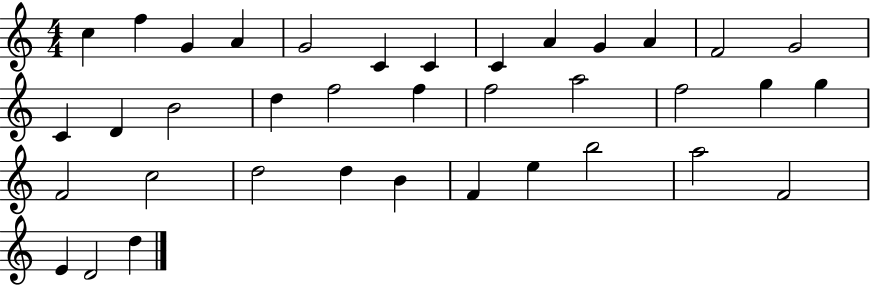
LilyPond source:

{
  \clef treble
  \numericTimeSignature
  \time 4/4
  \key c \major
  c''4 f''4 g'4 a'4 | g'2 c'4 c'4 | c'4 a'4 g'4 a'4 | f'2 g'2 | \break c'4 d'4 b'2 | d''4 f''2 f''4 | f''2 a''2 | f''2 g''4 g''4 | \break f'2 c''2 | d''2 d''4 b'4 | f'4 e''4 b''2 | a''2 f'2 | \break e'4 d'2 d''4 | \bar "|."
}